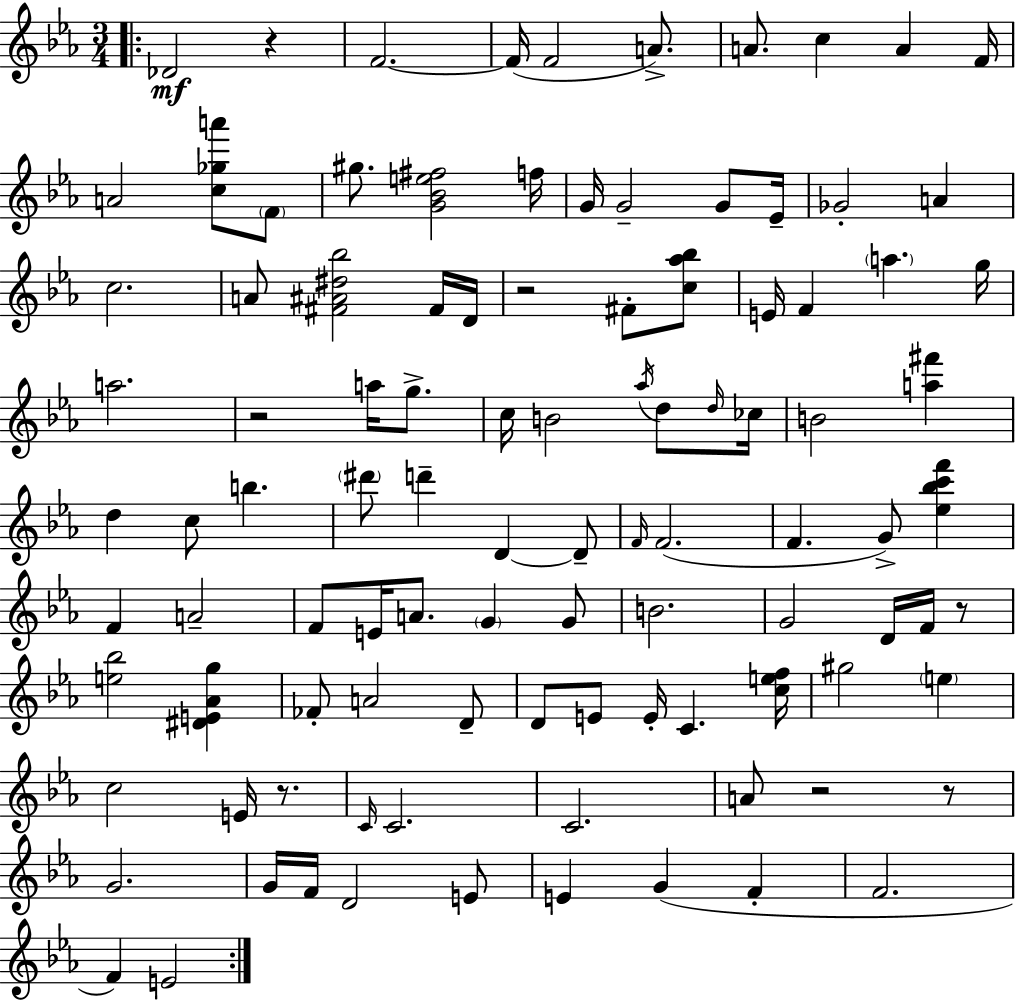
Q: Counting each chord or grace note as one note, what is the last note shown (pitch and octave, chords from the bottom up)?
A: E4